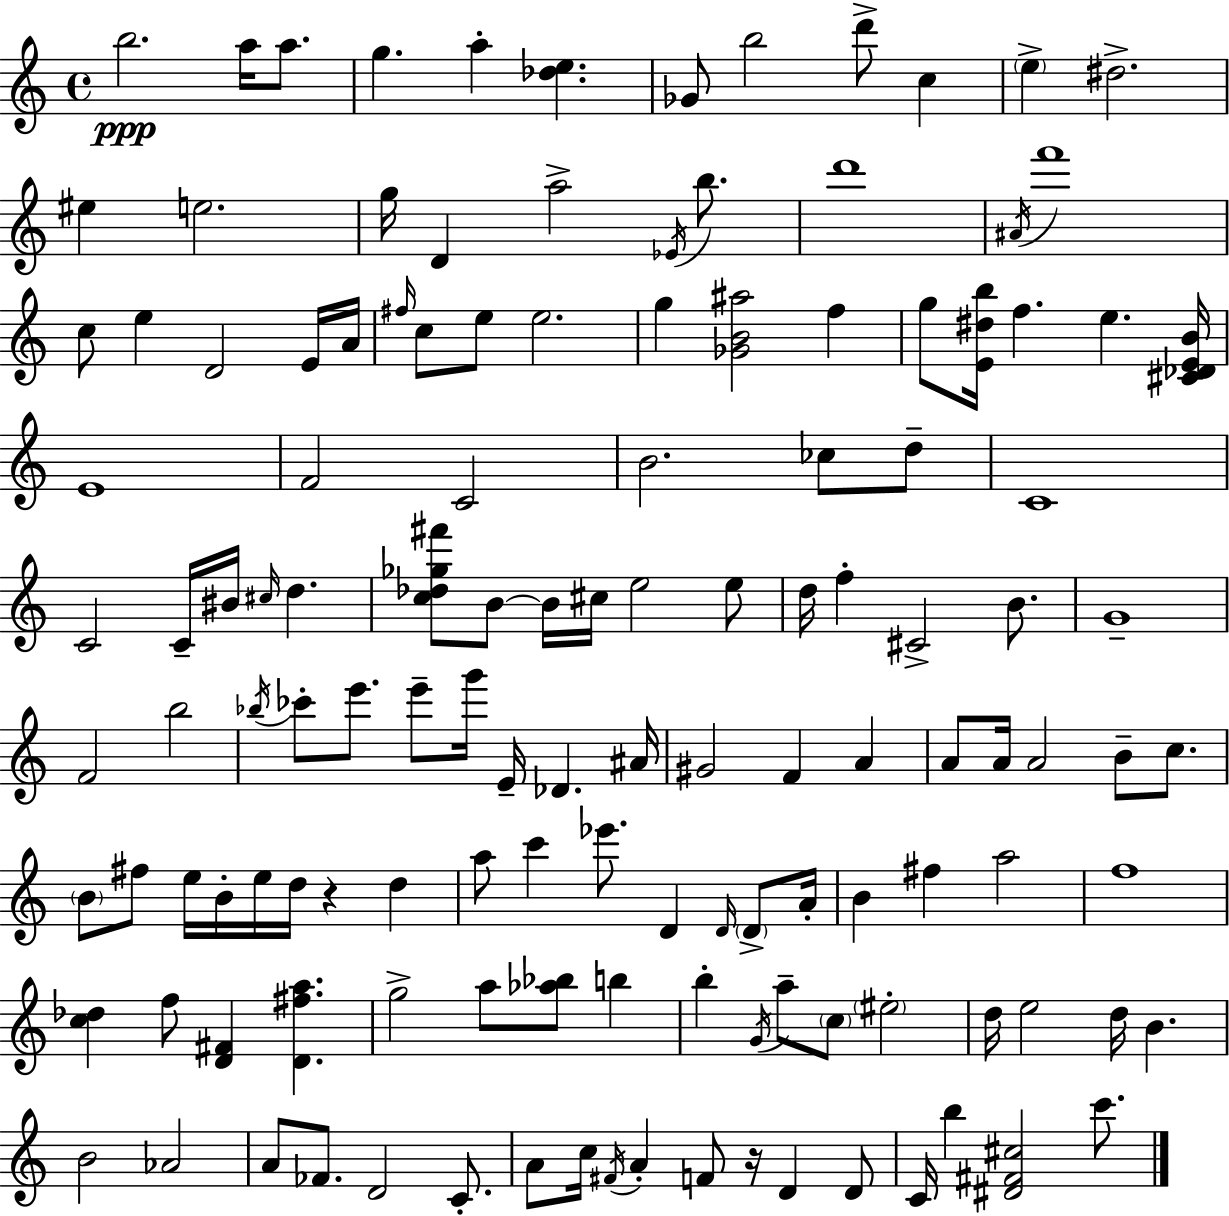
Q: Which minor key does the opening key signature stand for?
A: A minor